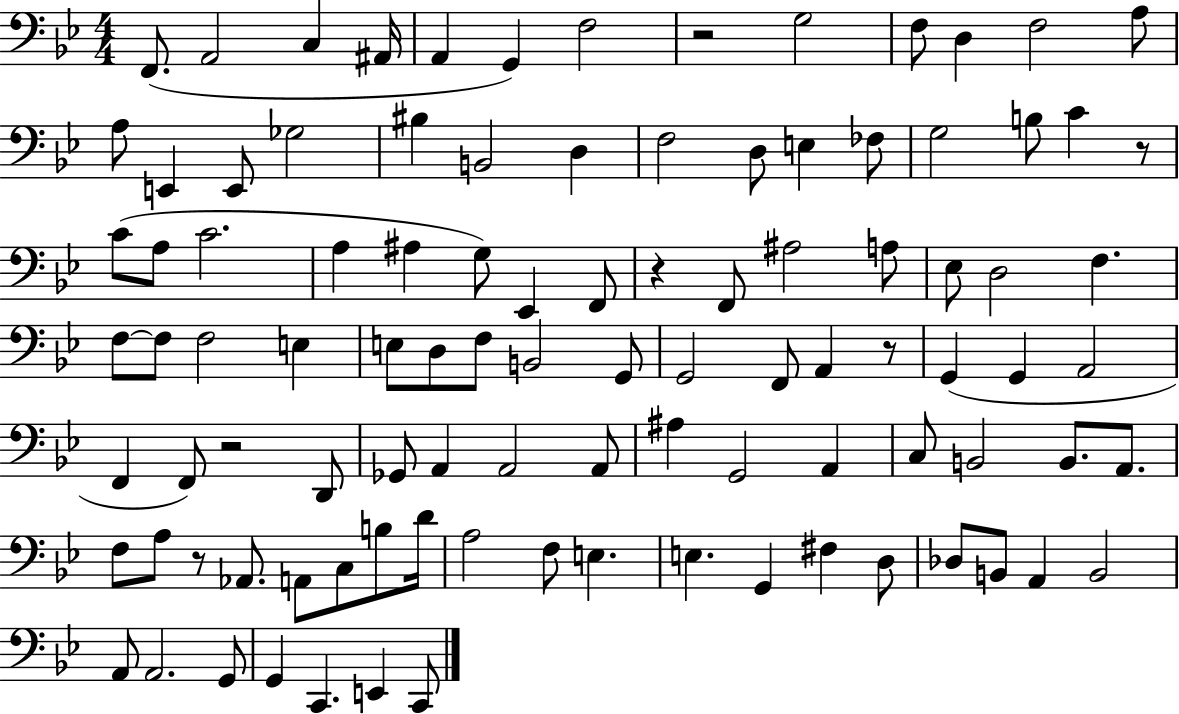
F2/e. A2/h C3/q A#2/s A2/q G2/q F3/h R/h G3/h F3/e D3/q F3/h A3/e A3/e E2/q E2/e Gb3/h B#3/q B2/h D3/q F3/h D3/e E3/q Fb3/e G3/h B3/e C4/q R/e C4/e A3/e C4/h. A3/q A#3/q G3/e Eb2/q F2/e R/q F2/e A#3/h A3/e Eb3/e D3/h F3/q. F3/e F3/e F3/h E3/q E3/e D3/e F3/e B2/h G2/e G2/h F2/e A2/q R/e G2/q G2/q A2/h F2/q F2/e R/h D2/e Gb2/e A2/q A2/h A2/e A#3/q G2/h A2/q C3/e B2/h B2/e. A2/e. F3/e A3/e R/e Ab2/e. A2/e C3/e B3/e D4/s A3/h F3/e E3/q. E3/q. G2/q F#3/q D3/e Db3/e B2/e A2/q B2/h A2/e A2/h. G2/e G2/q C2/q. E2/q C2/e